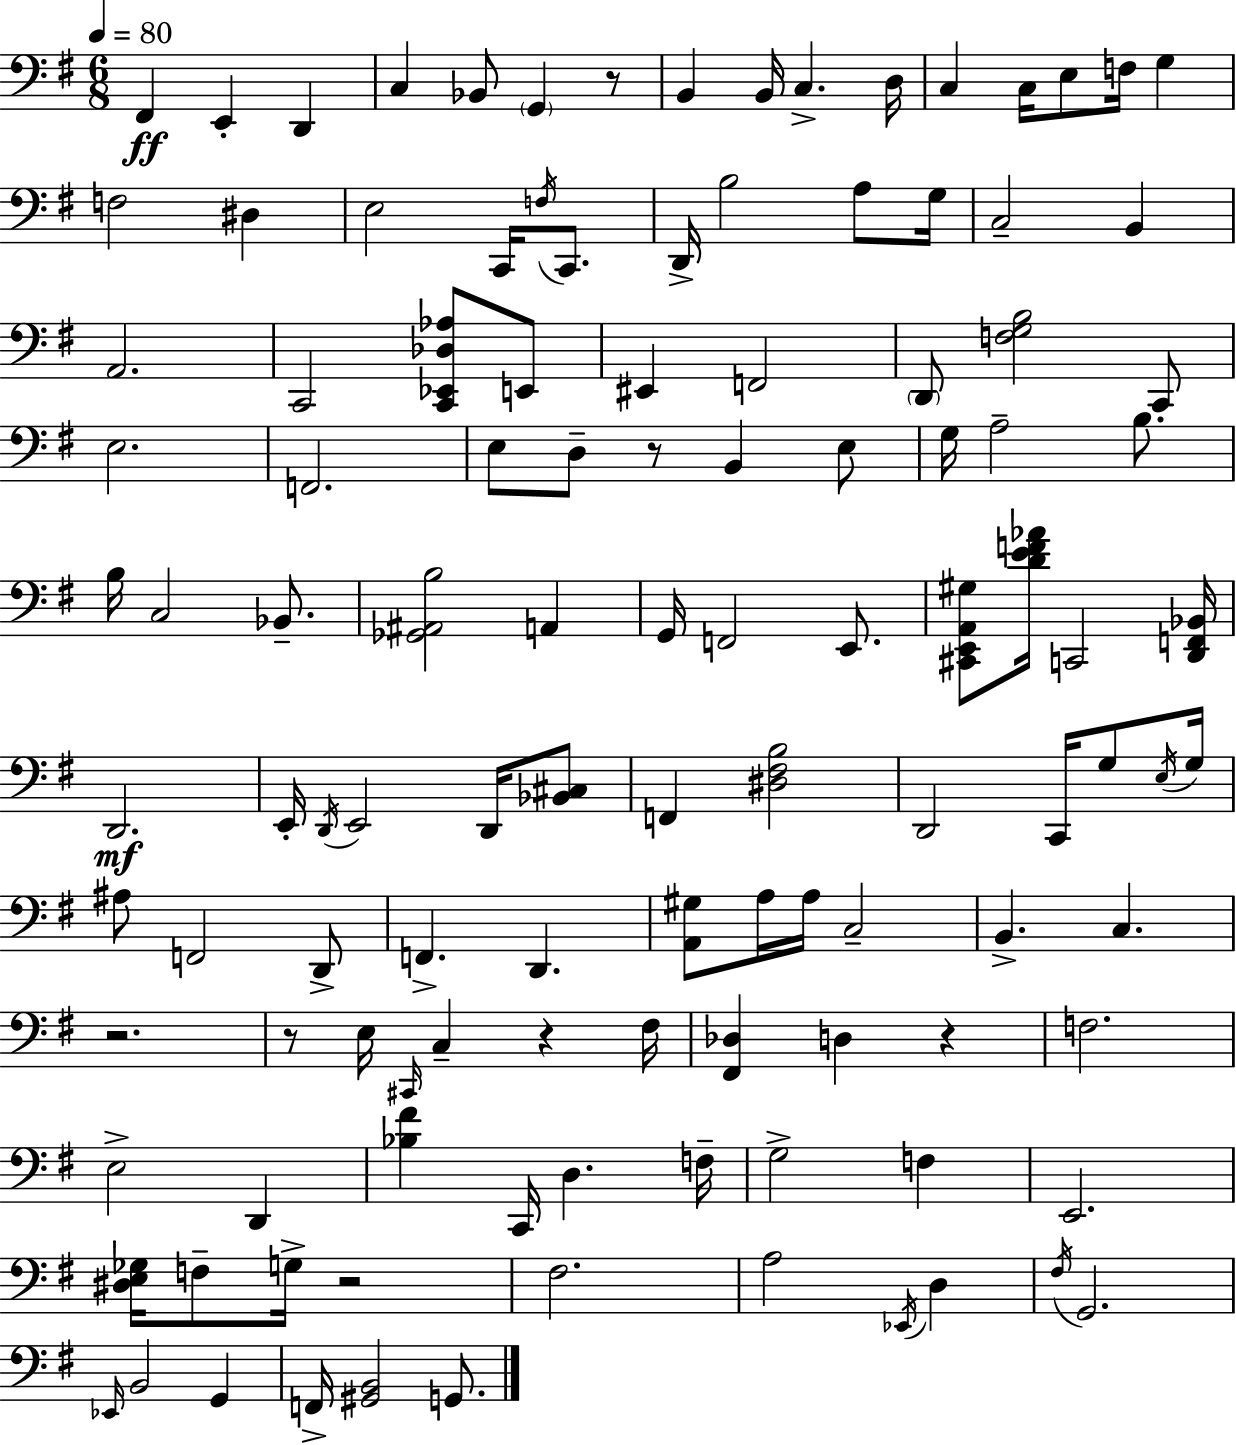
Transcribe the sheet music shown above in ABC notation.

X:1
T:
M:6/8
L:1/8
Q:1/4=80
K:G clef=bass
!ff!F,,2 .E,,2 D,,2 | C,2 _B,, G,,2 z | B,,2 B,,/2 !accent!C,3 D,/2 | C,2 C,/2 E, =F,/2 G,2 |
=F,4 ^D,2 | E,4 C,,/2 {/=F,/2} C,,3/2 | !accent!D,,/2 B,4 A, G,/2 | !tenuto!C,4 B,,2 |
A,,6 | C,,4 [C,,_E,,_D,_A,] =E,, | ^E,,2 =F,,4 | D,, [=F,G,B,]4 C,, |
E,6 | =F,,6 | E, !tenuto!D, z B,,2 E, | G,/2 !tenuto!A,4 B,3/2 |
B,/2 C,4 !tenuto!_B,,3/2 | [_G,,^A,,B,]4 =A,,2 | G,,/2 =F,,4 E,,3/2 | [^C,,E,,A,,^G,] [DE=F_A]/2 =C,,4 [D,,=F,,_B,,]/2 |
!mf!D,,6 | .E,,/2 {/D,,/2} E,,4 D,,/2 [_B,,^C,] | =F,,2 [^D,^F,B,]4 | D,,4 C,,/2 G, {/E,/2} G,/2 |
^A, =F,,4 !accent!D,, | !accent!=F,,3 D,,3 | [A,,^G,] A,/2 A,/2 !tenuto!C,4 | !accent!B,,3 C,3 |
z6 | z E,/2 {^C,,/2} !tenuto!=C,2 z2 F,/2 | [F,,_D,]2 =D,2 z2 | =F,6 |
!accent!E,4 D,,2 | [_B,F]2 C,,/2 D,3 !tenuto!=F,/2 | !accent!G,4 =F,2 | E,,6 |
[^D,E,_G,]/2 !tenuto!=F, !accent!=G,/2 z4 | F,6 | A,4 {/_E,,/2} D,2 | {/F,/2} G,,6 |
{_E,,/2} B,,4 G,,2 | !accent!=F,,/2 [^G,,B,,]4 =G,,3/2 |]